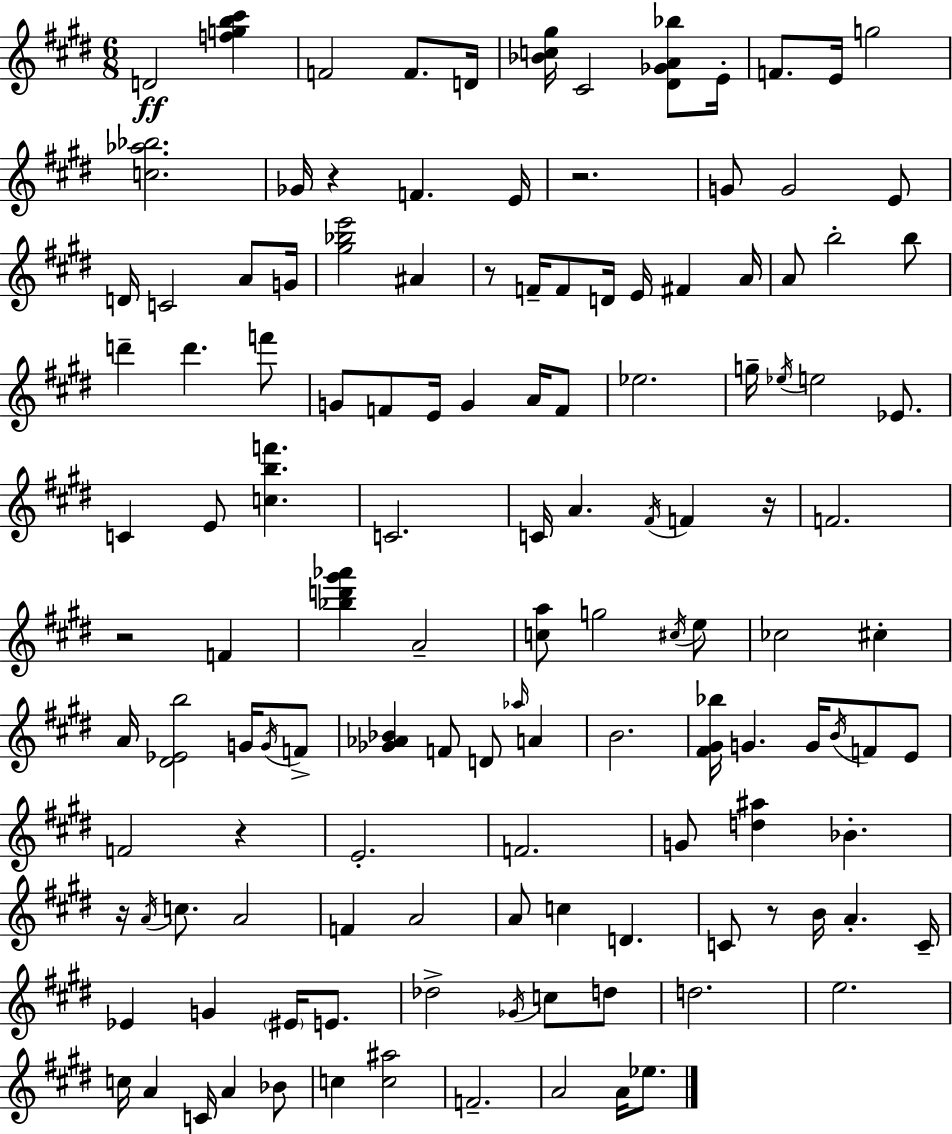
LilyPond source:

{
  \clef treble
  \numericTimeSignature
  \time 6/8
  \key e \major
  d'2\ff <f'' g'' b'' cis'''>4 | f'2 f'8. d'16 | <bes' c'' gis''>16 cis'2 <dis' ges' a' bes''>8 e'16-. | f'8. e'16 g''2 | \break <c'' aes'' bes''>2. | ges'16 r4 f'4. e'16 | r2. | g'8 g'2 e'8 | \break d'16 c'2 a'8 g'16 | <gis'' bes'' e'''>2 ais'4 | r8 f'16-- f'8 d'16 e'16 fis'4 a'16 | a'8 b''2-. b''8 | \break d'''4-- d'''4. f'''8 | g'8 f'8 e'16 g'4 a'16 f'8 | ees''2. | g''16-- \acciaccatura { ees''16 } e''2 ees'8. | \break c'4 e'8 <c'' b'' f'''>4. | c'2. | c'16 a'4. \acciaccatura { fis'16 } f'4 r16 | f'2. | \break r2 f'4 | <bes'' d''' gis''' aes'''>4 a'2-- | <c'' a''>8 g''2 \acciaccatura { cis''16 } e''8 | ces''2 cis''4-. | \break a'16 <dis' ees' b''>2 g'16 \acciaccatura { g'16 } f'8-> | <ges' aes' bes'>4 f'8 d'8 \grace { aes''16 } a'4 | b'2. | <fis' gis' bes''>16 g'4. g'16 \acciaccatura { b'16 } f'8 e'8 | \break f'2 r4 | e'2.-. | f'2. | g'8 <d'' ais''>4 bes'4.-. | \break r16 \acciaccatura { a'16 } c''8. a'2 | f'4 a'2 | a'8 c''4 d'4. | c'8 r8 b'16 a'4.-. c'16-- | \break ees'4 g'4 \parenthesize eis'16 e'8. | des''2-> \acciaccatura { ges'16 } c''8 d''8 | d''2. | e''2. | \break c''16 a'4 c'16 a'4 bes'8 | c''4 <c'' ais''>2 | f'2.-- | a'2 a'16 ees''8. | \break \bar "|."
}